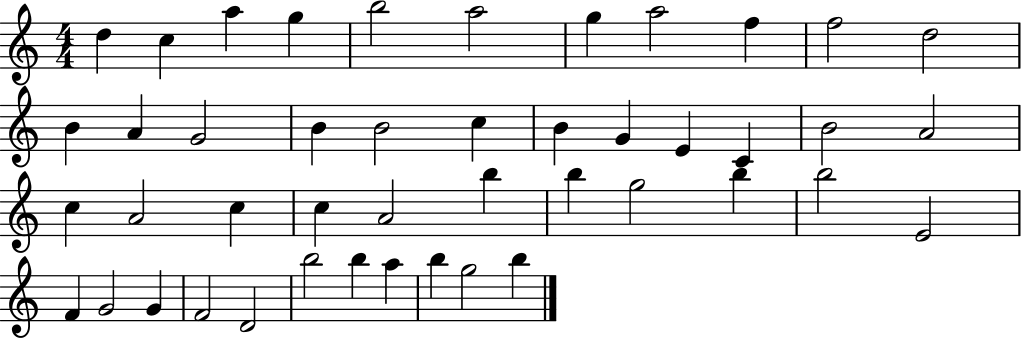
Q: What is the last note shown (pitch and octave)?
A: B5